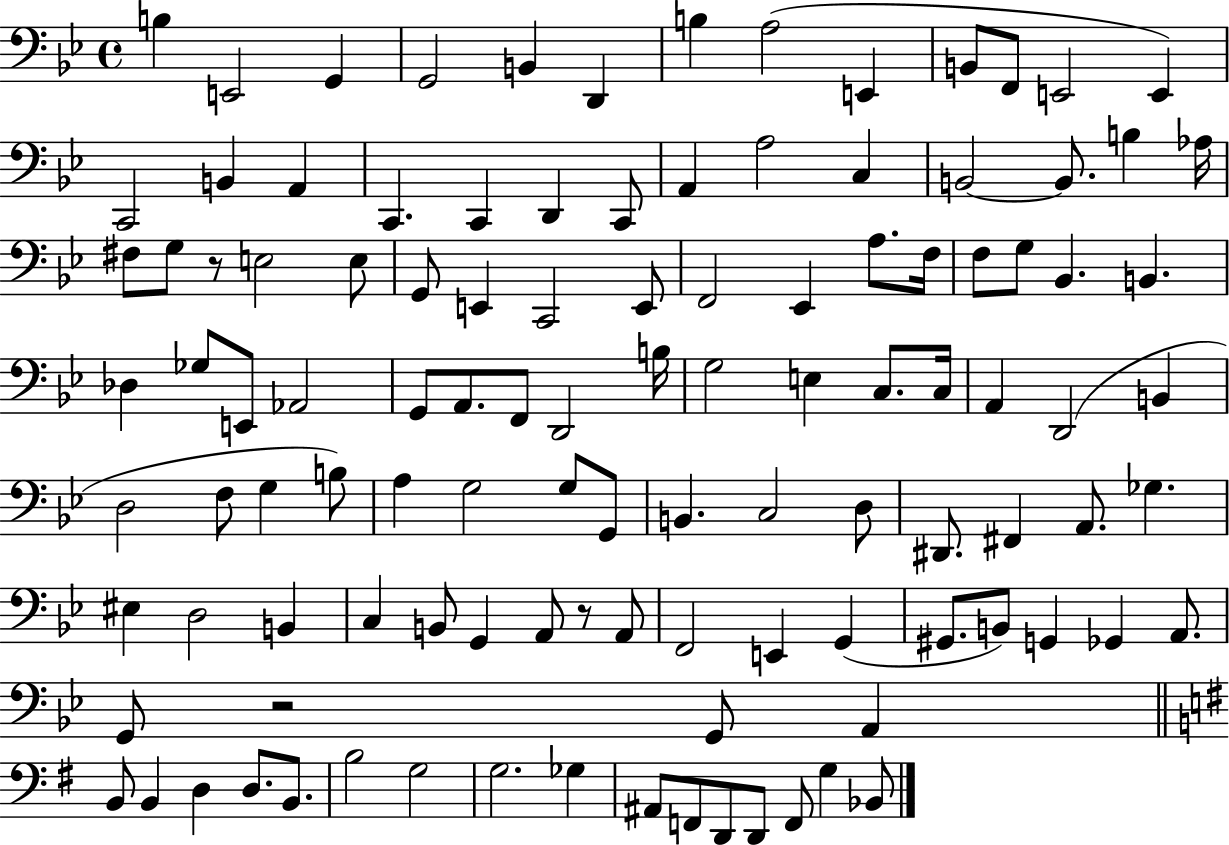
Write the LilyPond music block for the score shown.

{
  \clef bass
  \time 4/4
  \defaultTimeSignature
  \key bes \major
  b4 e,2 g,4 | g,2 b,4 d,4 | b4 a2( e,4 | b,8 f,8 e,2 e,4) | \break c,2 b,4 a,4 | c,4. c,4 d,4 c,8 | a,4 a2 c4 | b,2~ b,8. b4 aes16 | \break fis8 g8 r8 e2 e8 | g,8 e,4 c,2 e,8 | f,2 ees,4 a8. f16 | f8 g8 bes,4. b,4. | \break des4 ges8 e,8 aes,2 | g,8 a,8. f,8 d,2 b16 | g2 e4 c8. c16 | a,4 d,2( b,4 | \break d2 f8 g4 b8) | a4 g2 g8 g,8 | b,4. c2 d8 | dis,8. fis,4 a,8. ges4. | \break eis4 d2 b,4 | c4 b,8 g,4 a,8 r8 a,8 | f,2 e,4 g,4( | gis,8. b,8) g,4 ges,4 a,8. | \break g,8 r2 g,8 a,4 | \bar "||" \break \key g \major b,8 b,4 d4 d8. b,8. | b2 g2 | g2. ges4 | ais,8 f,8 d,8 d,8 f,8 g4 bes,8 | \break \bar "|."
}